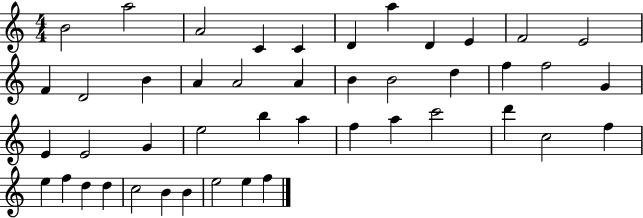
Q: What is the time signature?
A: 4/4